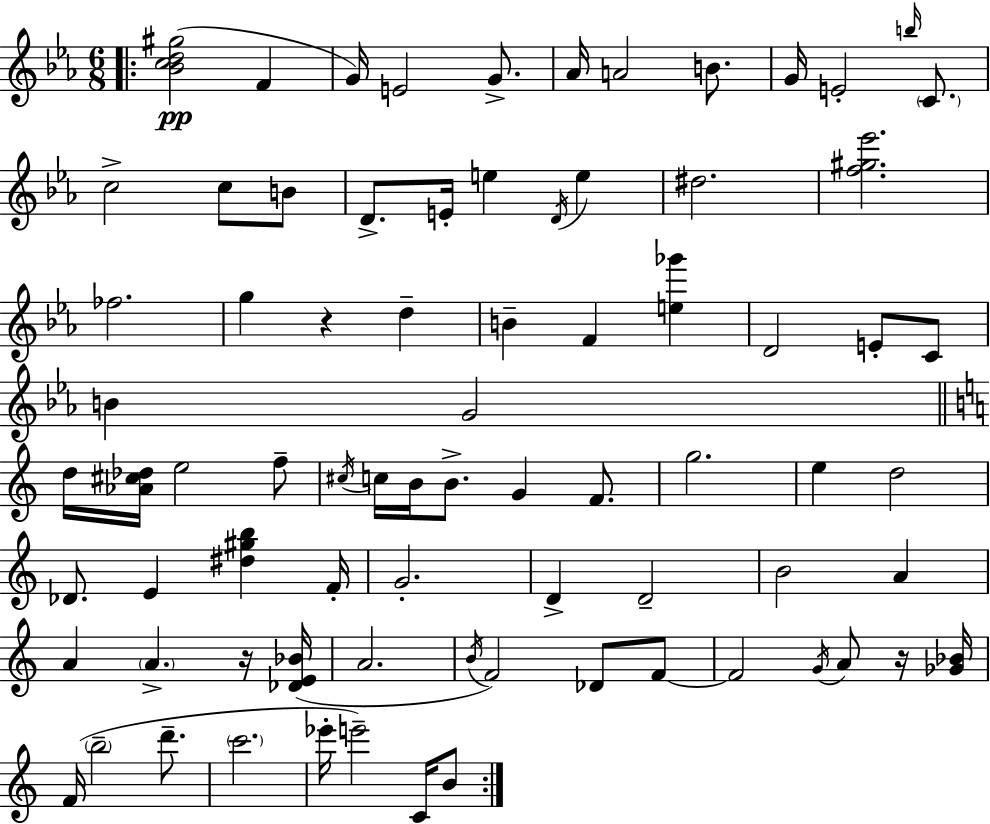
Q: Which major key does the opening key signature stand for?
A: Eb major